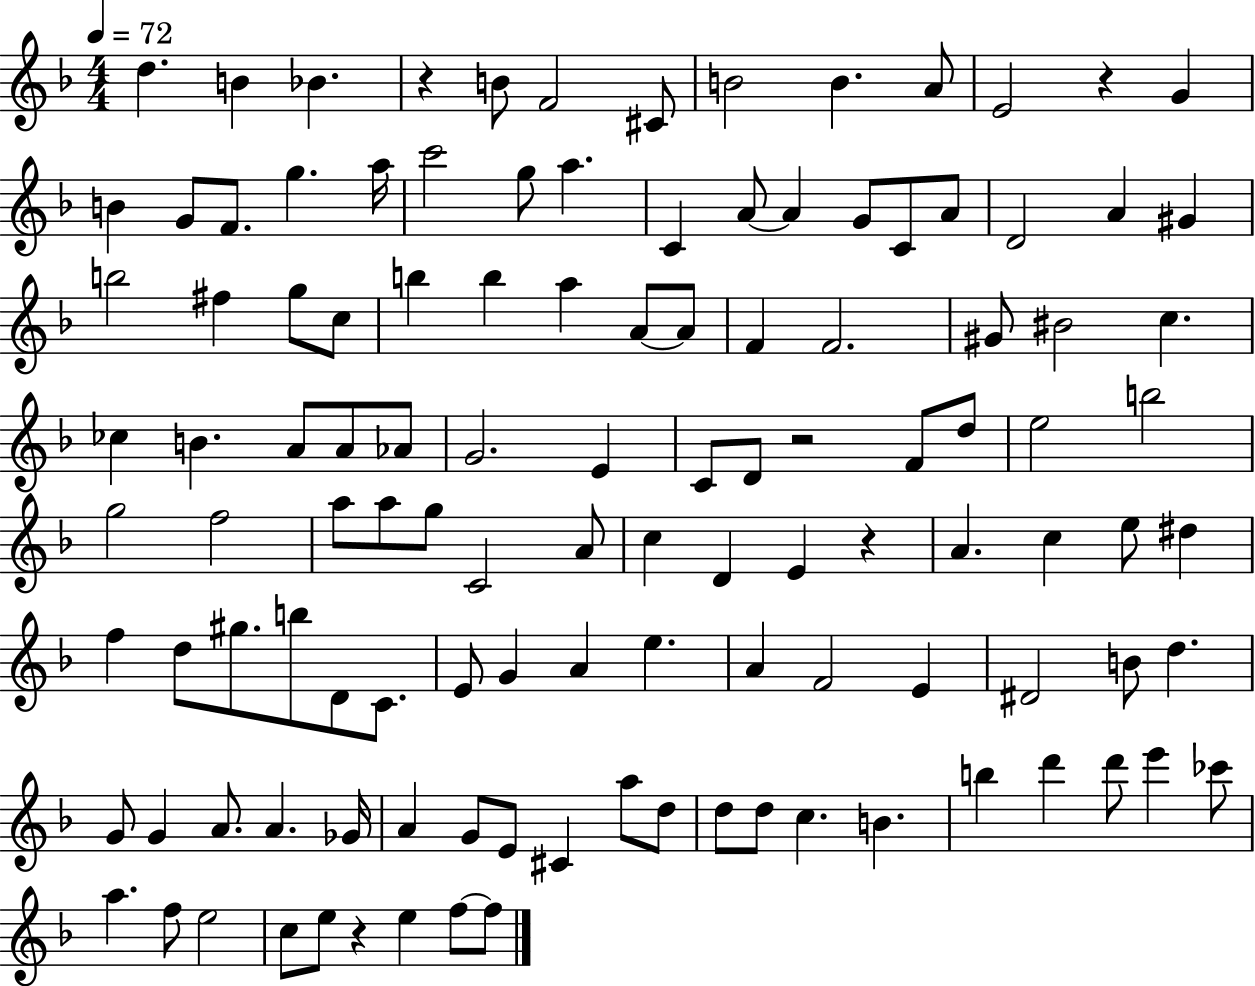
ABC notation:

X:1
T:
M:4/4
L:1/8
Q:1/4=72
K:F
d3 =B2 _B3 | z2 =B F4 ^C | =B4 =B3 A | E4 z2 G2 |
=B2 G F3/2 g3 a/2 | c'4 g a3 | C2 A- A2 G C A | D4 A2 ^G2 |
=b4 ^f2 g c | =b2 =b2 a2 A- A | F2 F6 | ^G ^B4 c3 |
_c2 =B3 A A _A | G6 E2 | C D z4 F d | e4 =b4 |
g4 f4 | a a g C4 A | c2 D2 E2 z2 | A3 c2 e ^d2 |
f2 d ^g3/2 =b D C3/2 | E G2 A2 e3 | A2 F4 E2 | ^D4 =B =d3 |
G G2 A3/2 A3 _G/2 | A2 G E ^C2 a d | d d c3 =B3 | =b2 d'2 d' e'2 _c' |
a3 f e4 | c e z2 e2 f- f |]